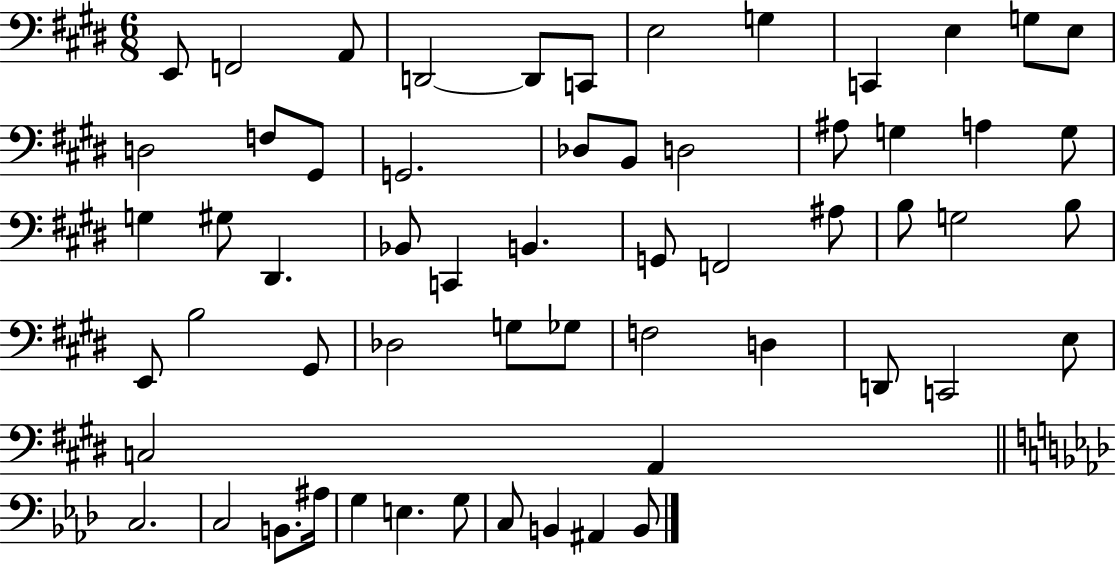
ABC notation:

X:1
T:
M:6/8
L:1/8
K:E clef=bass
E,, =F,,4 A,, | =D,,4- =D,, =C,, | E,4 =G,2 | =C,,2 E,2 =G, E, |
=D,4 =F, G,, | =G,,6 | _D, B,, =D,4 | ^A, =G,2 =A,2 =G, |
=G,2 ^G, D,,3 | _B,, =C,,2 =B,,3 | =G,, =F,,4 ^A, | B, =G,4 B, |
E,, B,4 G,, | _D,4 =G, _G, | =F,4 =D,2 | =D,, =C,,4 E, |
=C,4 A,,2 ||
K:Ab clef=bass
C,6 | C,4 =B,,3/2 ^A,/2 | G,2 =E,3 G, | C, =B,,2 ^A,,2 =B,, |]